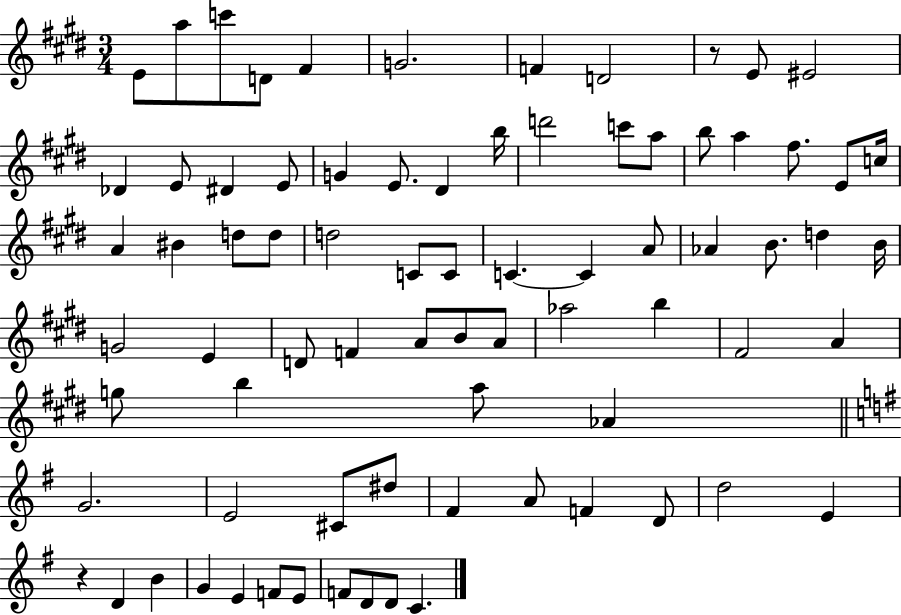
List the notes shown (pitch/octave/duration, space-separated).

E4/e A5/e C6/e D4/e F#4/q G4/h. F4/q D4/h R/e E4/e E#4/h Db4/q E4/e D#4/q E4/e G4/q E4/e. D#4/q B5/s D6/h C6/e A5/e B5/e A5/q F#5/e. E4/e C5/s A4/q B#4/q D5/e D5/e D5/h C4/e C4/e C4/q. C4/q A4/e Ab4/q B4/e. D5/q B4/s G4/h E4/q D4/e F4/q A4/e B4/e A4/e Ab5/h B5/q F#4/h A4/q G5/e B5/q A5/e Ab4/q G4/h. E4/h C#4/e D#5/e F#4/q A4/e F4/q D4/e D5/h E4/q R/q D4/q B4/q G4/q E4/q F4/e E4/e F4/e D4/e D4/e C4/q.